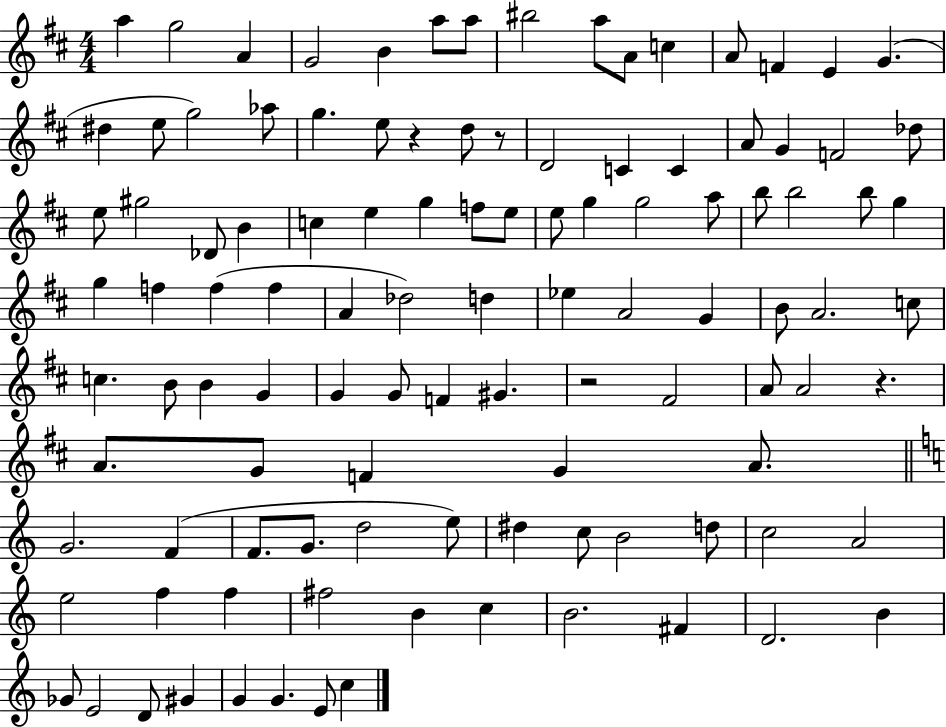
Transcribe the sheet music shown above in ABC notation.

X:1
T:
M:4/4
L:1/8
K:D
a2 g4 A2 | G4 B2 a a | ^b4 a A =c2 | A =F2 E2 (G3 |
^d2 e g4) _a | g3 e z2 d z | D4 =C2 =C2 | A G2 =F4 _d |
e ^g4 _D B2 | =c2 e2 g2 =f e | e g2 g4 a | b b4 b g2 |
g2 =f2 (=f2 =f2 | A2 _d4) =d2 | _e2 A4 G2 | B A6 =c |
=c3 B B2 G2 | G2 G =F2 ^G3 | z4 F4 | A A4 z3 |
A3/2 G =F2 G2 A3/2 ||
K:C
G6 (F2 | F3/2 G3/2 d4 e) | ^d2 c B4 =d | c4 A4 |
e4 f2 f2 | ^f4 B2 c2 | B6 ^F2 | D6 B2 |
_G E4 D ^G2 | G2 G3 E c2 |]